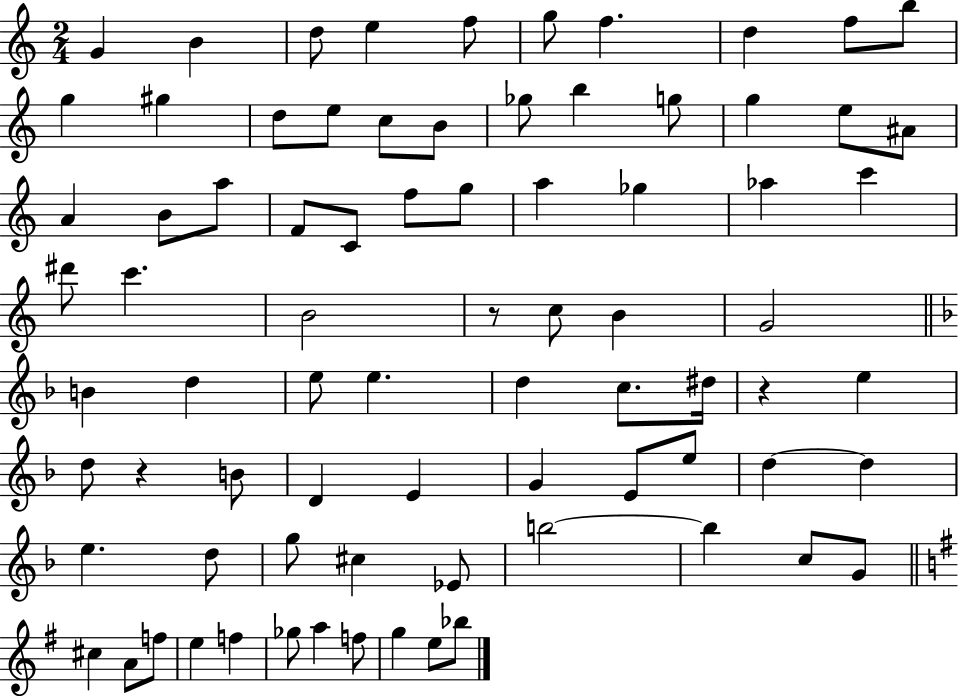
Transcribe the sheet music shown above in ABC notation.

X:1
T:
M:2/4
L:1/8
K:C
G2 B2 | d e2 f | g f3 | d2 f b |
g2 ^g2 | d e c B | _g b2 =g | g2 e ^A |
A2 B a | F C f g | a2 _g2 | _a2 c'2 |
^d' c'3 | B4 | z c B2 | G4 ||
K:F
=B2 d2 | e e3 | d2 c3/2 ^d/2 | z2 e2 |
d z2 =B | D2 E2 | G2 E e | d2- d2 |
e3 d | g ^c2 _E | =b4- | =b2 c G ||
K:Em
^c2 A =f | e2 =f2 | _g a2 =f | g2 e _b |]